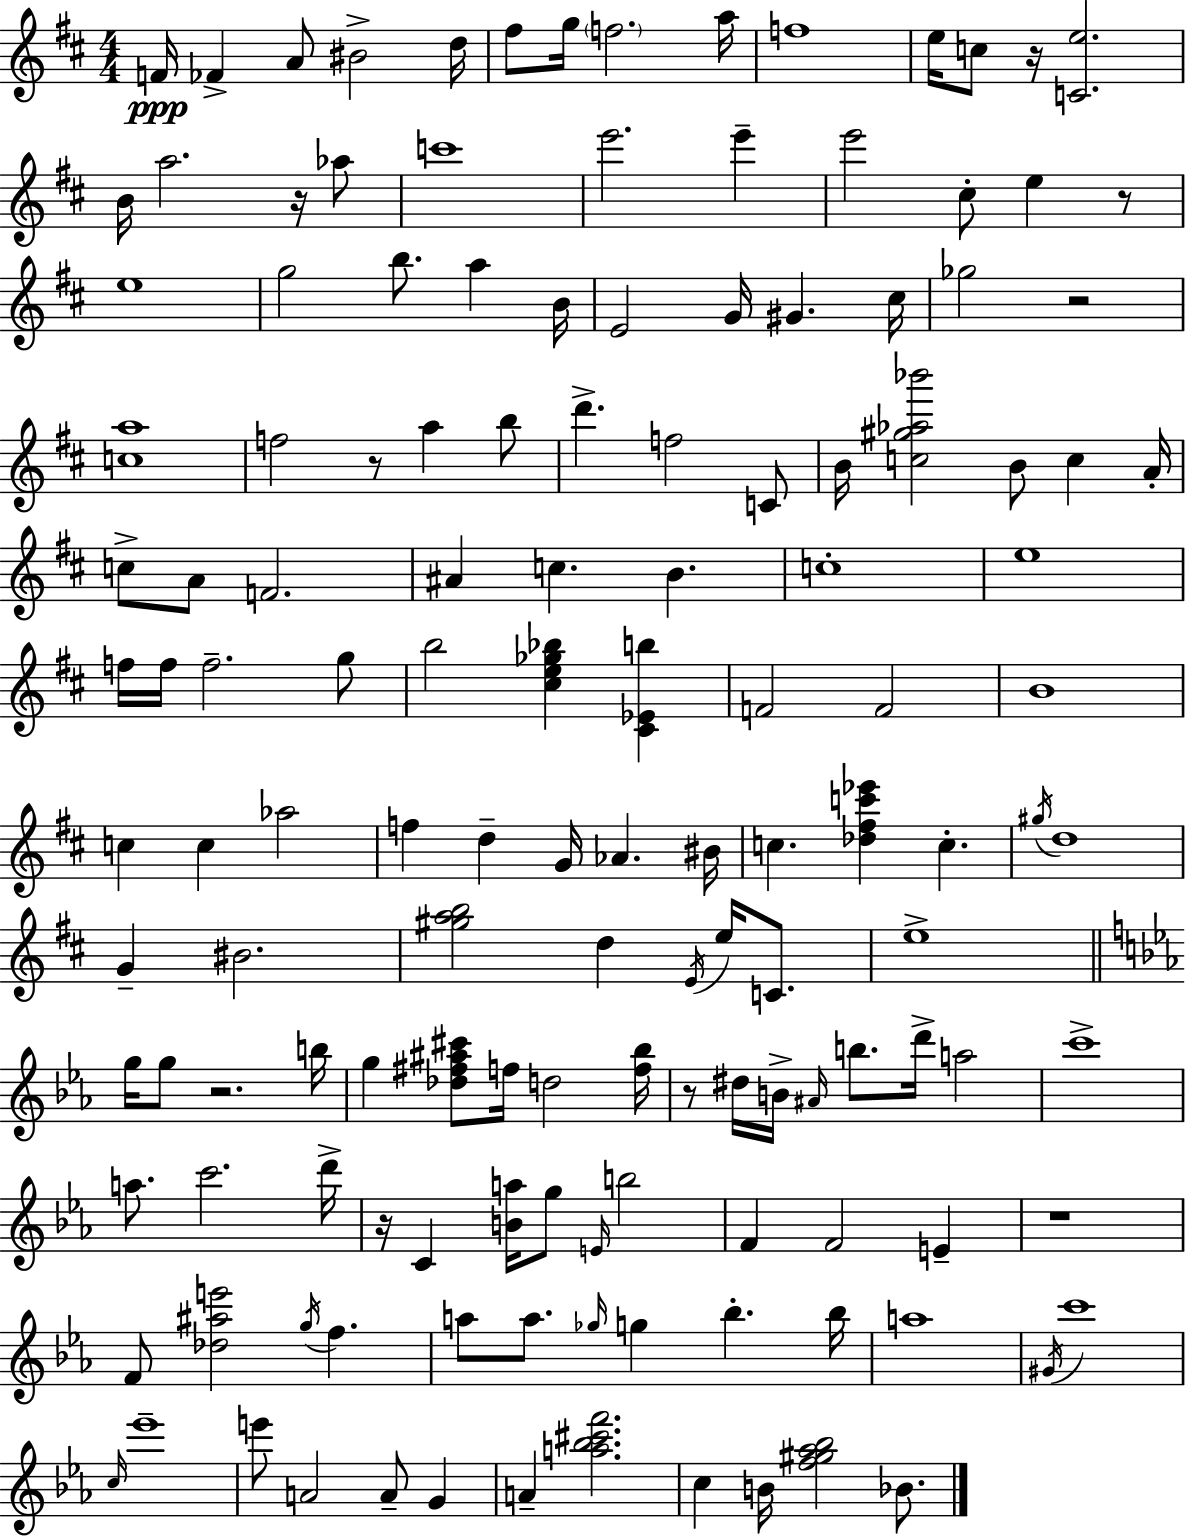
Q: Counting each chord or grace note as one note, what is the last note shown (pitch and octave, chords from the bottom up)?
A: Bb4